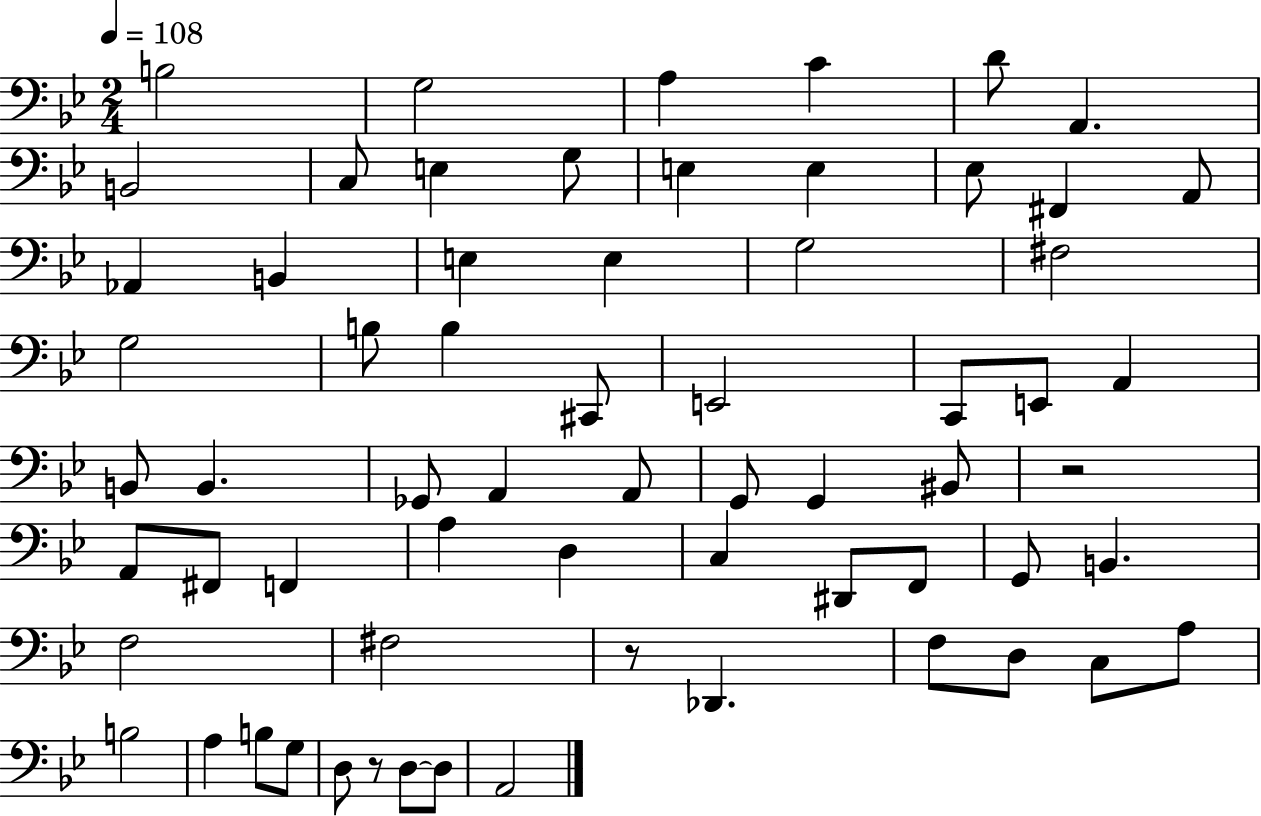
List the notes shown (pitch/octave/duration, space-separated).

B3/h G3/h A3/q C4/q D4/e A2/q. B2/h C3/e E3/q G3/e E3/q E3/q Eb3/e F#2/q A2/e Ab2/q B2/q E3/q E3/q G3/h F#3/h G3/h B3/e B3/q C#2/e E2/h C2/e E2/e A2/q B2/e B2/q. Gb2/e A2/q A2/e G2/e G2/q B#2/e R/h A2/e F#2/e F2/q A3/q D3/q C3/q D#2/e F2/e G2/e B2/q. F3/h F#3/h R/e Db2/q. F3/e D3/e C3/e A3/e B3/h A3/q B3/e G3/e D3/e R/e D3/e D3/e A2/h